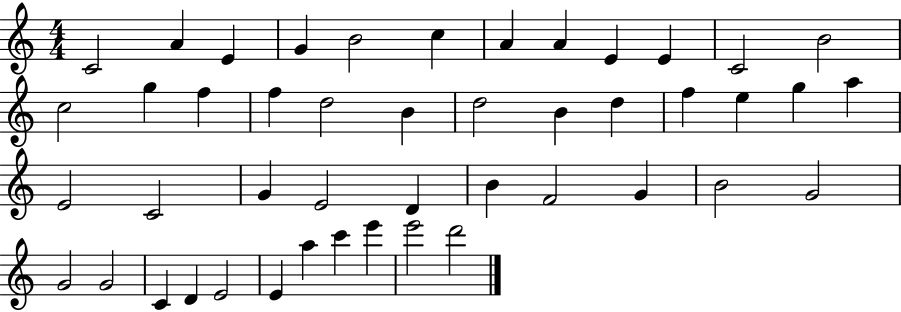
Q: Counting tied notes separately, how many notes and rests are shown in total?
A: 46